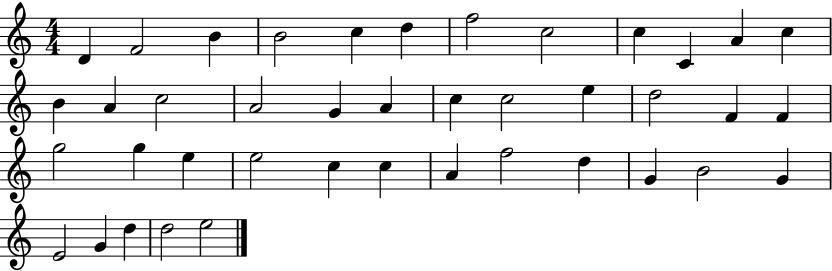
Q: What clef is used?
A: treble